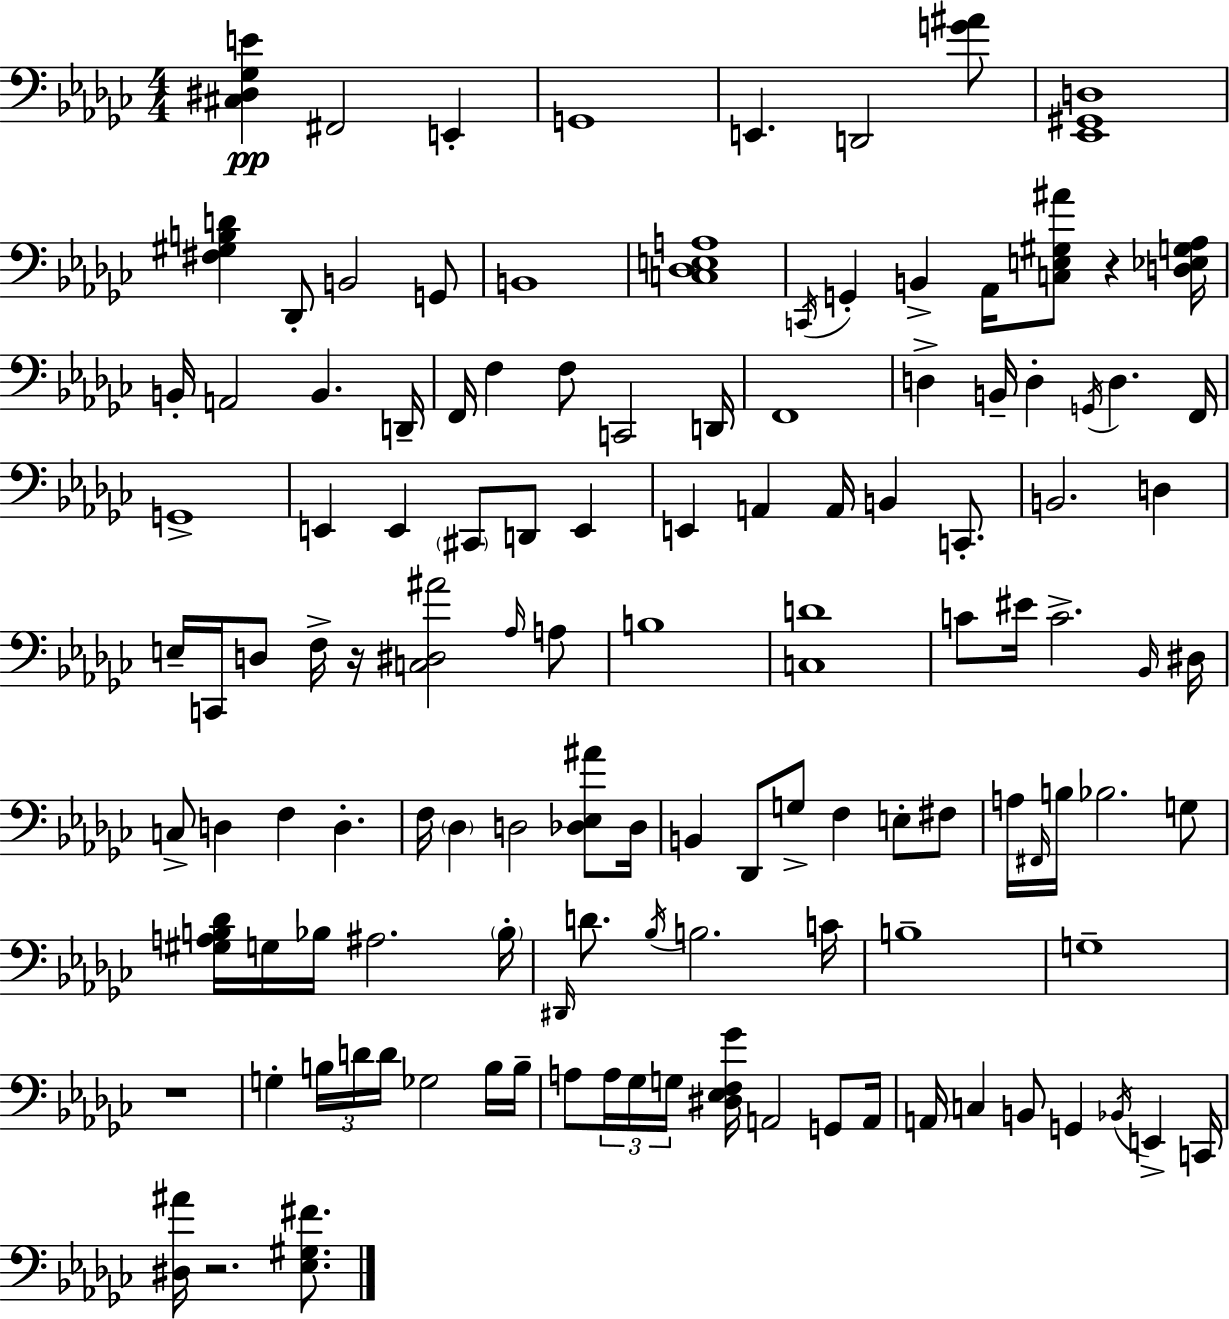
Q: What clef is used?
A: bass